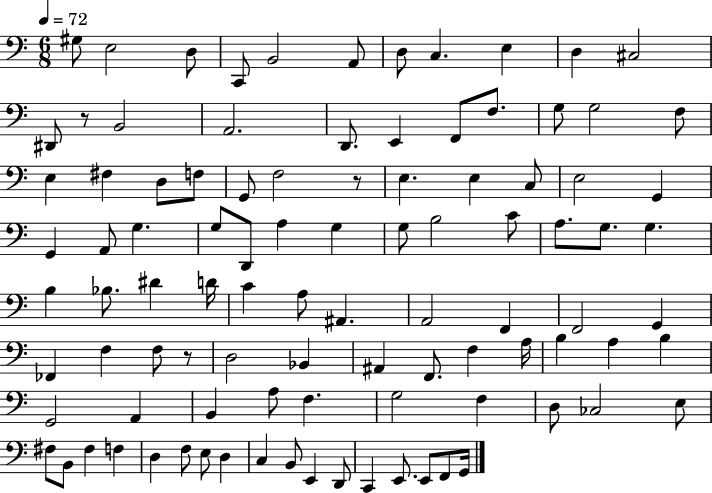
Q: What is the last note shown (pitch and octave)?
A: G2